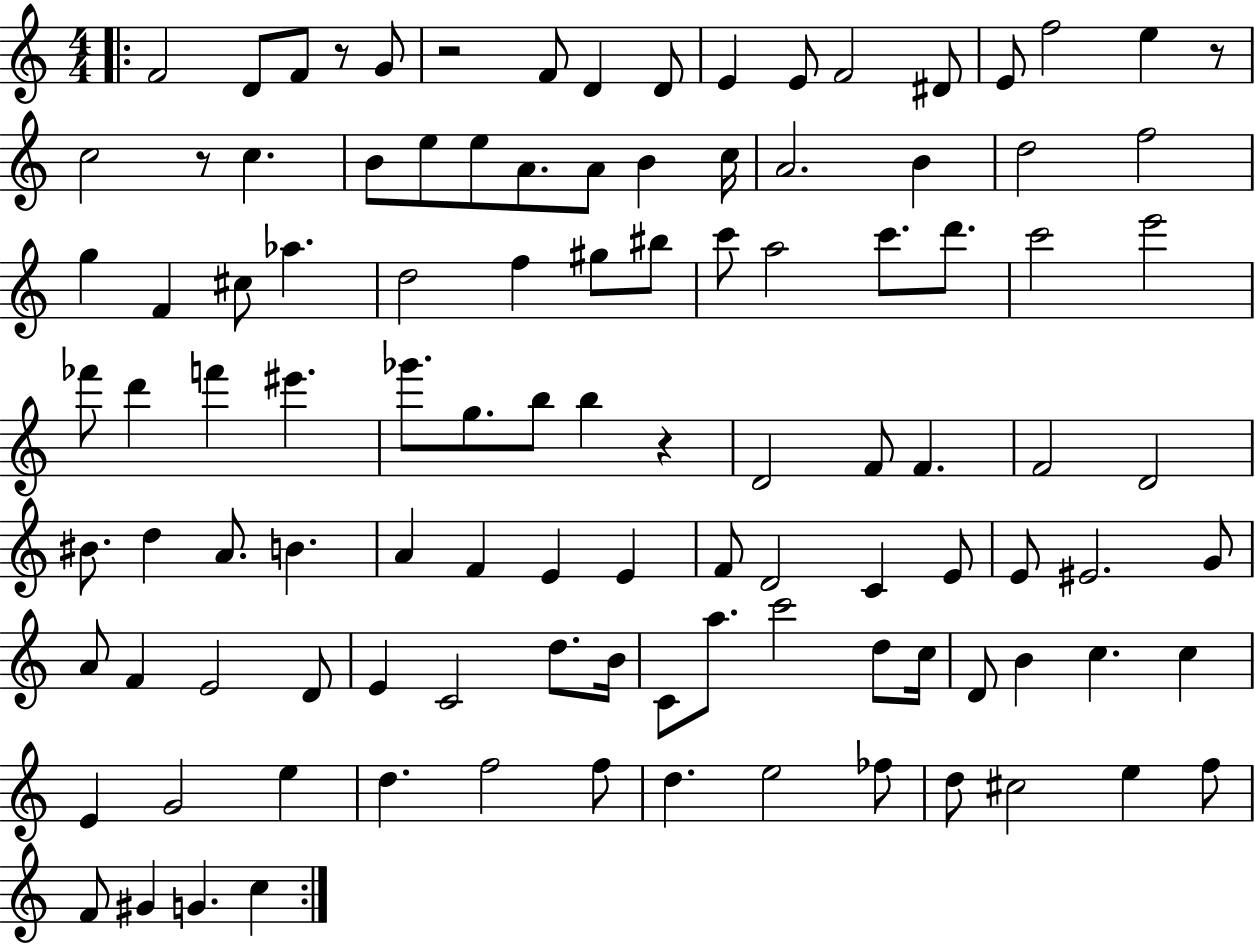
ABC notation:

X:1
T:
M:4/4
L:1/8
K:C
|: F4 D F z G | z4 F D2 D | E2 E F4 ^D | E f4 e2 z |
c4 z c3 | B e e A3/2 A B2 c/2 | A6 B2 | d4 f4 |
g2 F2 ^c _a3 | d4 f2 ^g ^b | c' a4 c'3/2 d'3/2 | c'4 e'4 |
_f' d'2 =f'2 ^e'3 | _g'3/2 =g3/2 b b2 z2 | D4 F F3 | F4 D4 |
^B3/2 d2 A3/2 =B3 | A2 F2 E2 E2 | F D4 C2 E | E ^E6 G |
A F2 E4 D | E2 C4 d3/2 B/2 | C a3/2 c'4 d c/2 | D B2 c3 c2 |
E2 G4 e2 | d3 f4 f | d3 e4 _f | d ^c4 e2 f |
F ^G2 =G3 c2 :|